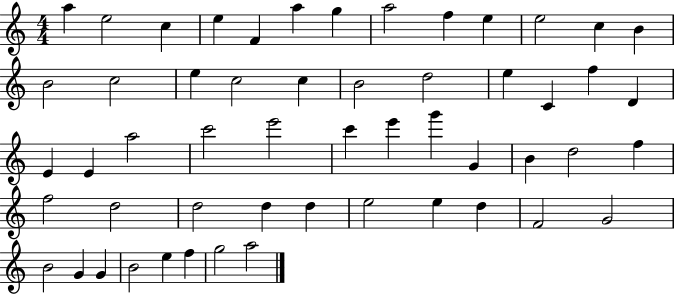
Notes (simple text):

A5/q E5/h C5/q E5/q F4/q A5/q G5/q A5/h F5/q E5/q E5/h C5/q B4/q B4/h C5/h E5/q C5/h C5/q B4/h D5/h E5/q C4/q F5/q D4/q E4/q E4/q A5/h C6/h E6/h C6/q E6/q G6/q G4/q B4/q D5/h F5/q F5/h D5/h D5/h D5/q D5/q E5/h E5/q D5/q F4/h G4/h B4/h G4/q G4/q B4/h E5/q F5/q G5/h A5/h